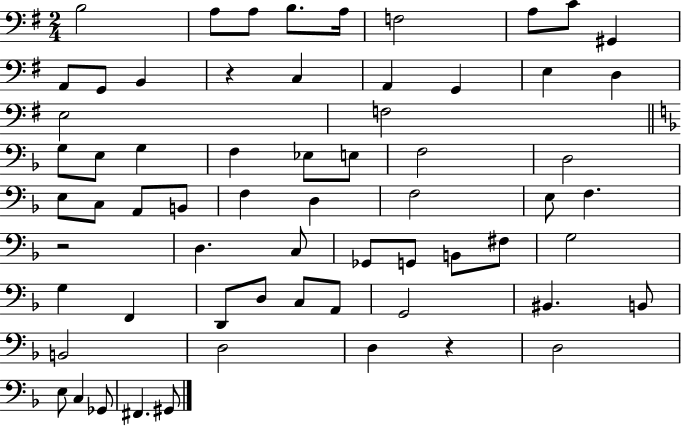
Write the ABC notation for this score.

X:1
T:
M:2/4
L:1/8
K:G clef=bass
B,4 | A, A, B,3/2 A,/2 | =F,4 | A, C ^G,,2 |
A,, G,, B,,2 | z2 C,2 | A,,2 G,,2 | E,2 D,2 |
E,4 | =F,4 ||
K:Dm clef=bass
G, E, G,2 | F,2 _E, =E, | F,4 | D,4 |
E, C, A,, =B,, | F,2 D,2 | F,4 | E, F,3 |
z4 | D,3 C, | _G,, =G,, =B,, ^F, | G,4 |
G,2 F,,2 | D,, D, C, A,, | G,,4 | ^B,,3 =B,, |
=B,,4 | D,4 | D,2 z2 | D,4 |
E, C,2 _G,, | ^F,,3 ^G,, |]